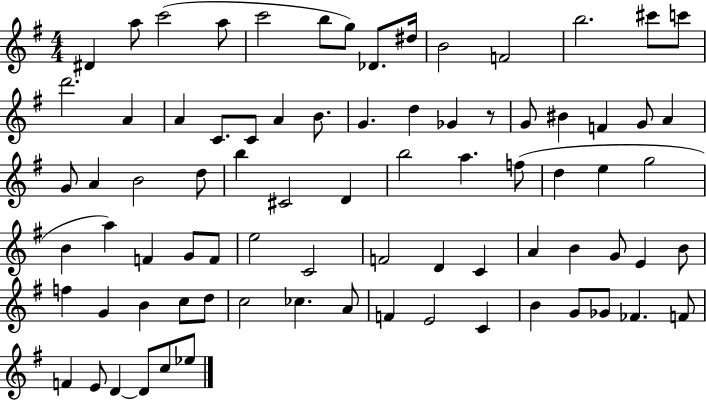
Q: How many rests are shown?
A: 1